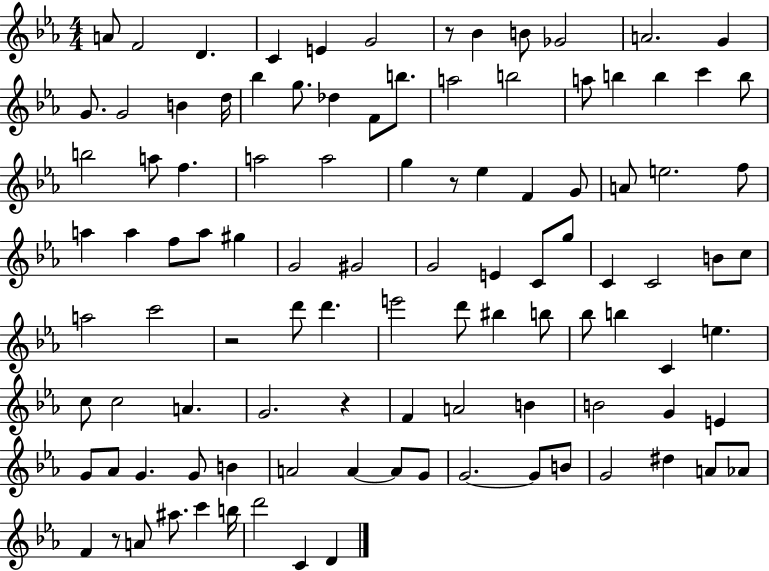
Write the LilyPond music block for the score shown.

{
  \clef treble
  \numericTimeSignature
  \time 4/4
  \key ees \major
  a'8 f'2 d'4. | c'4 e'4 g'2 | r8 bes'4 b'8 ges'2 | a'2. g'4 | \break g'8. g'2 b'4 d''16 | bes''4 g''8. des''4 f'8 b''8. | a''2 b''2 | a''8 b''4 b''4 c'''4 b''8 | \break b''2 a''8 f''4. | a''2 a''2 | g''4 r8 ees''4 f'4 g'8 | a'8 e''2. f''8 | \break a''4 a''4 f''8 a''8 gis''4 | g'2 gis'2 | g'2 e'4 c'8 g''8 | c'4 c'2 b'8 c''8 | \break a''2 c'''2 | r2 d'''8 d'''4. | e'''2 d'''8 bis''4 b''8 | bes''8 b''4 c'4 e''4. | \break c''8 c''2 a'4. | g'2. r4 | f'4 a'2 b'4 | b'2 g'4 e'4 | \break g'8 aes'8 g'4. g'8 b'4 | a'2 a'4~ a'8 g'8 | g'2.~ g'8 b'8 | g'2 dis''4 a'8 aes'8 | \break f'4 r8 a'8 ais''8. c'''4 b''16 | d'''2 c'4 d'4 | \bar "|."
}